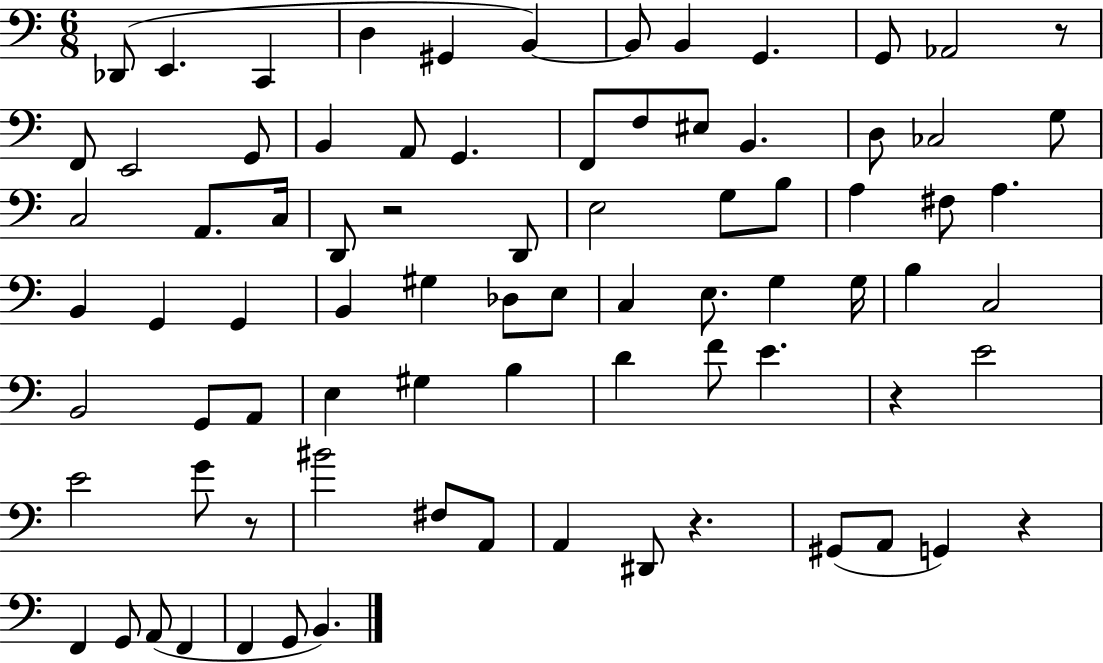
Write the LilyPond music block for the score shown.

{
  \clef bass
  \numericTimeSignature
  \time 6/8
  \key c \major
  des,8( e,4. c,4 | d4 gis,4 b,4~) | b,8 b,4 g,4. | g,8 aes,2 r8 | \break f,8 e,2 g,8 | b,4 a,8 g,4. | f,8 f8 eis8 b,4. | d8 ces2 g8 | \break c2 a,8. c16 | d,8 r2 d,8 | e2 g8 b8 | a4 fis8 a4. | \break b,4 g,4 g,4 | b,4 gis4 des8 e8 | c4 e8. g4 g16 | b4 c2 | \break b,2 g,8 a,8 | e4 gis4 b4 | d'4 f'8 e'4. | r4 e'2 | \break e'2 g'8 r8 | bis'2 fis8 a,8 | a,4 dis,8 r4. | gis,8( a,8 g,4) r4 | \break f,4 g,8 a,8( f,4 | f,4 g,8 b,4.) | \bar "|."
}